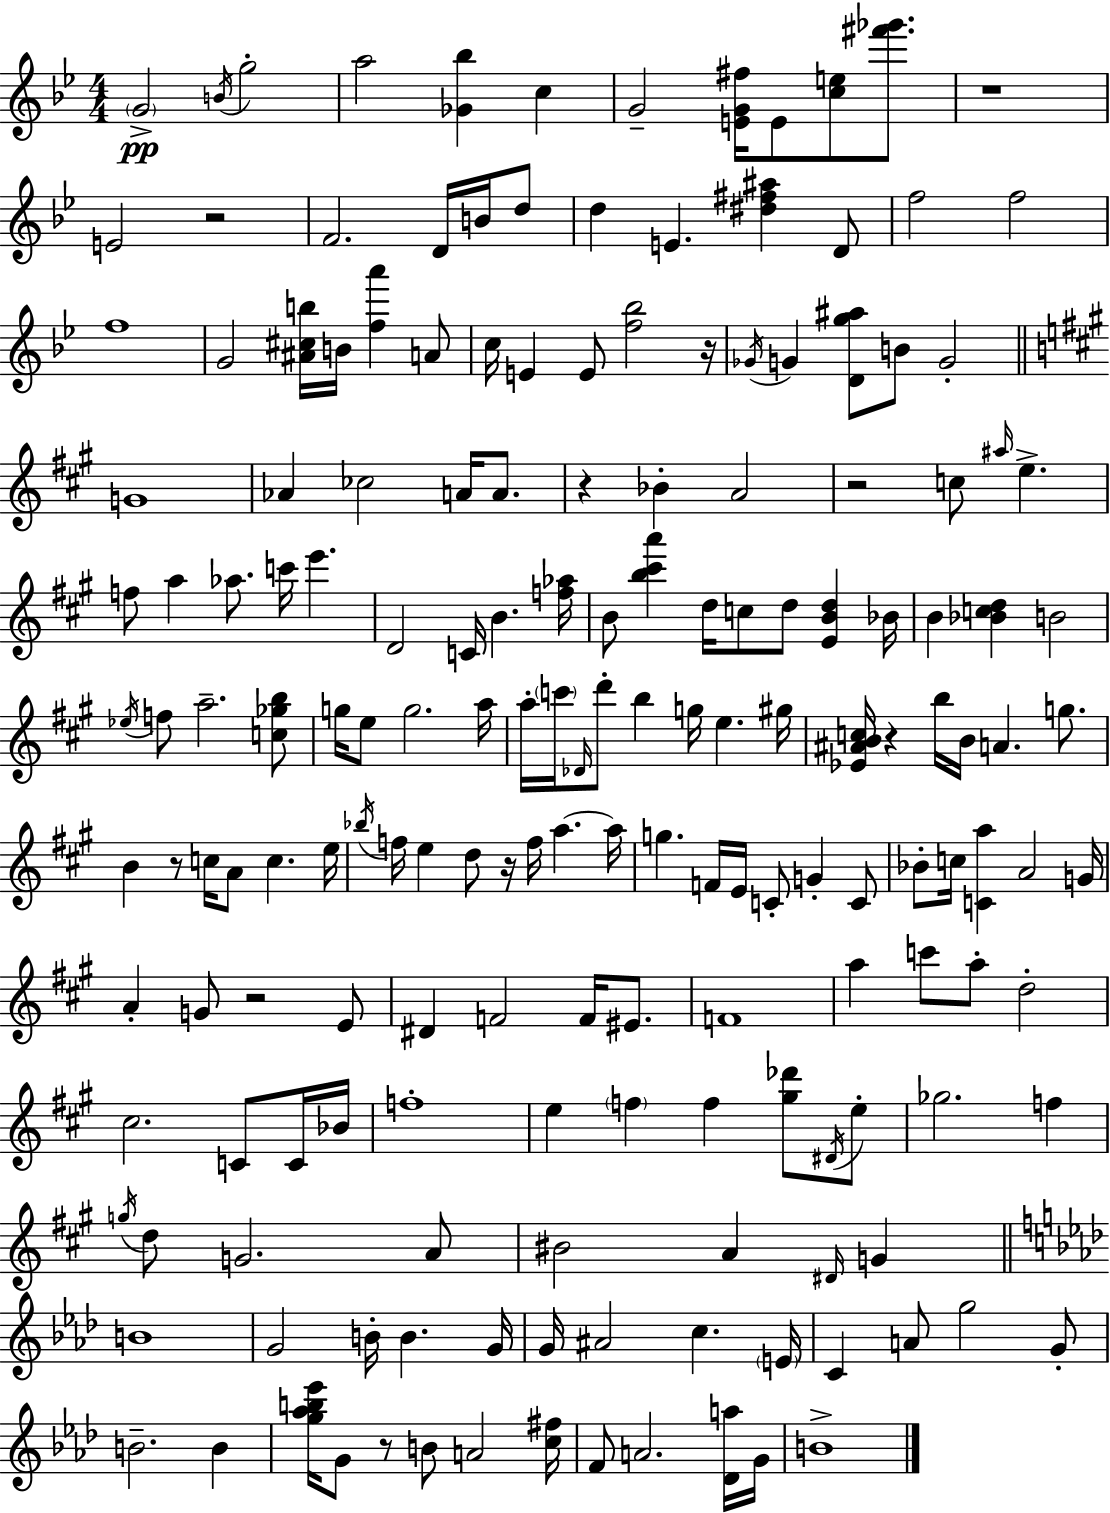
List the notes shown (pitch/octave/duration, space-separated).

G4/h {B4/s} G5/h A5/h [Gb4,Bb5]/q C5/q G4/h [E4,G4,F#5]/s E4/e [C5,E5]/e [F#6,Gb6]/e. R/w E4/h R/h F4/h. D4/s B4/s D5/e D5/q E4/q. [D#5,F#5,A#5]/q D4/e F5/h F5/h F5/w G4/h [A#4,C#5,B5]/s B4/s [F5,A6]/q A4/e C5/s E4/q E4/e [F5,Bb5]/h R/s {Gb4/s} G4/q [D4,G5,A#5]/e B4/e G4/h G4/w Ab4/q Cb5/h A4/s A4/e. R/q Bb4/q A4/h R/h C5/e {A#5/s} E5/q. F5/e A5/q Ab5/e. C6/s E6/q. D4/h C4/s B4/q. [F5,Ab5]/s B4/e [B5,C#6,A6]/q D5/s C5/e D5/e [E4,B4,D5]/q Bb4/s B4/q [Bb4,C5,D5]/q B4/h {Eb5/s} F5/e A5/h. [C5,Gb5,B5]/e G5/s E5/e G5/h. A5/s A5/s C6/s {Db4/s} D6/e B5/q G5/s E5/q. G#5/s [Eb4,A#4,B4,C5]/s R/q B5/s B4/s A4/q. G5/e. B4/q R/e C5/s A4/e C5/q. E5/s {Bb5/s} F5/s E5/q D5/e R/s F5/s A5/q. A5/s G5/q. F4/s E4/s C4/e G4/q C4/e Bb4/e C5/s [C4,A5]/q A4/h G4/s A4/q G4/e R/h E4/e D#4/q F4/h F4/s E#4/e. F4/w A5/q C6/e A5/e D5/h C#5/h. C4/e C4/s Bb4/s F5/w E5/q F5/q F5/q [G#5,Db6]/e {D#4/s} E5/e Gb5/h. F5/q {G5/s} D5/e G4/h. A4/e B#4/h A4/q {D#4/s} G4/q B4/w G4/h B4/s B4/q. G4/s G4/s A#4/h C5/q. E4/s C4/q A4/e G5/h G4/e B4/h. B4/q [G5,Ab5,B5,Eb6]/s G4/e R/e B4/e A4/h [C5,F#5]/s F4/e A4/h. [Db4,A5]/s G4/s B4/w